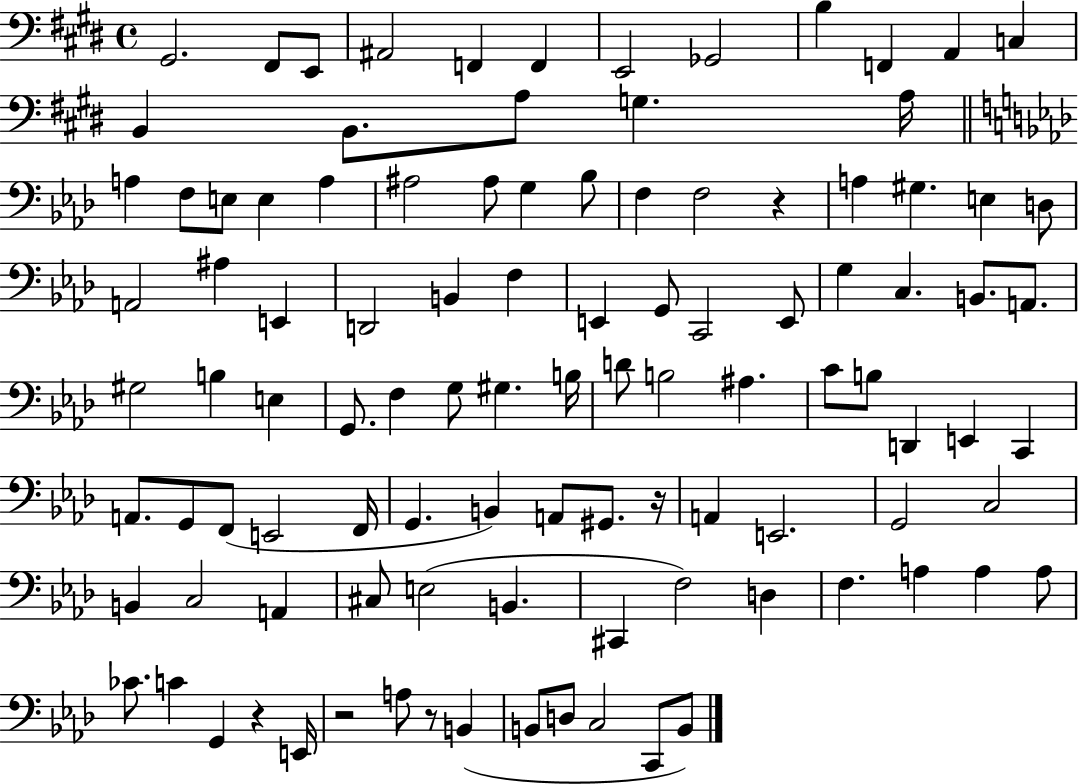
X:1
T:
M:C
L:1/8
K:E clef=bass
G,,6 F,, E,, | ^A,,4 =F,,2 =F,,2 | E,,4 _G,,4 | B,2 =F,,2 A,,2 =C,2 |
B,,2 B,,3/2 A, =G,3 A,/2 ||
K:Ab clef=bass
=A,2 F, =E, =E,2 =A,2 | ^A,4 ^A, G,2 B, | F,2 F,4 z2 | =A,2 ^G,3 =E,2 =D, |
=A,,4 ^A,2 =E,,2 | =D,,4 =B,,2 F,2 | =E,,2 G,, C,,4 =E,, | G,2 C,3 =B,,3/2 =A,,3/2 |
^G,4 =B,2 =E,2 | G,,3/2 F,2 G, ^G,3 =B,/2 | =D =B,4 ^A,3 | C =B, =D,,2 =E,,2 C,,2 |
=A,,3/2 G,, (F,, =E,,4 F,,/2 | G,,3 =B,,2) =A,, ^G,,3/2 z/2 | =A,,2 =E,,6 | G,,4 C,4 |
=B,,2 C,4 =A,,2 | ^C, (=E,4 =B,,3 | ^C,,2 F,4) =D,2 | F,3 =A,2 =A,2 =A, |
_C3/2 =C2 G,,2 z2 =E,,/2 | z4 =A, z (=B,,2 | =B,, =D, C,4 C,, =B,,) |]